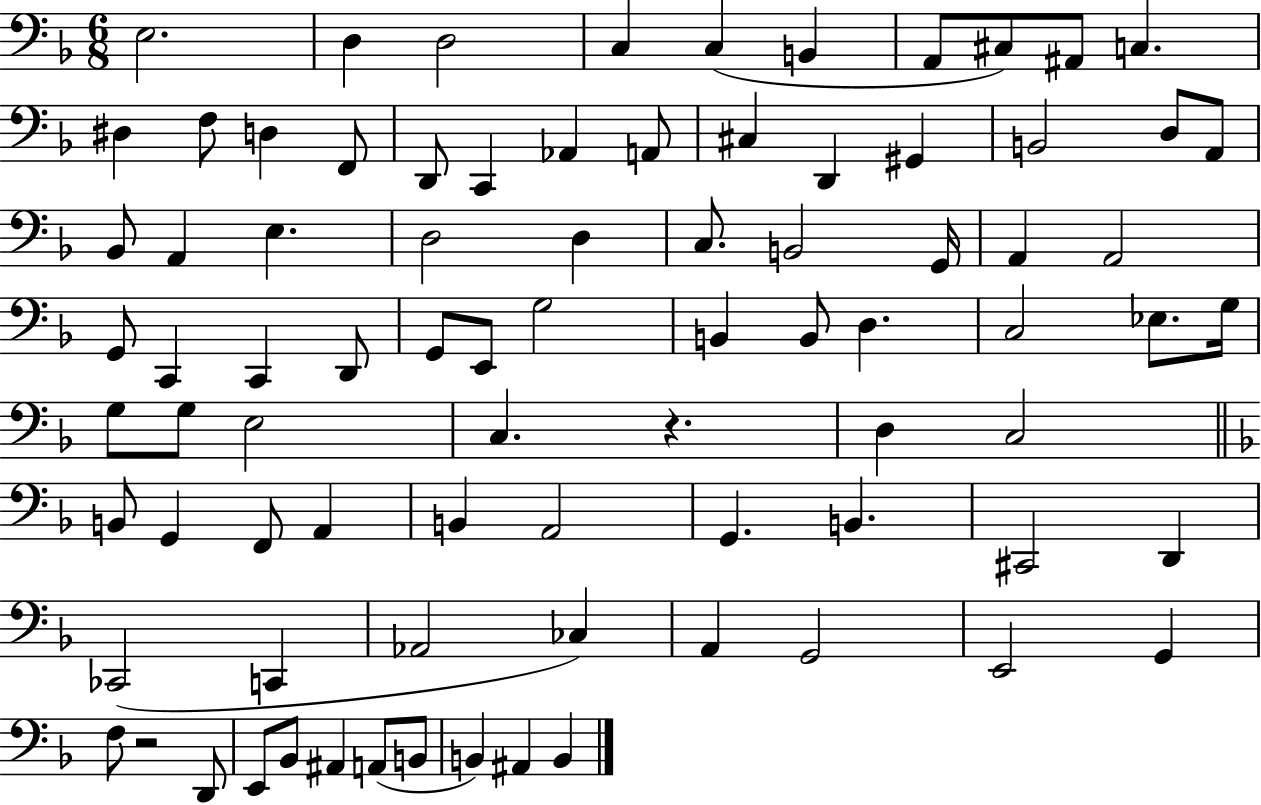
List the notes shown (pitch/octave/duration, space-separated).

E3/h. D3/q D3/h C3/q C3/q B2/q A2/e C#3/e A#2/e C3/q. D#3/q F3/e D3/q F2/e D2/e C2/q Ab2/q A2/e C#3/q D2/q G#2/q B2/h D3/e A2/e Bb2/e A2/q E3/q. D3/h D3/q C3/e. B2/h G2/s A2/q A2/h G2/e C2/q C2/q D2/e G2/e E2/e G3/h B2/q B2/e D3/q. C3/h Eb3/e. G3/s G3/e G3/e E3/h C3/q. R/q. D3/q C3/h B2/e G2/q F2/e A2/q B2/q A2/h G2/q. B2/q. C#2/h D2/q Cb2/h C2/q Ab2/h Cb3/q A2/q G2/h E2/h G2/q F3/e R/h D2/e E2/e Bb2/e A#2/q A2/e B2/e B2/q A#2/q B2/q